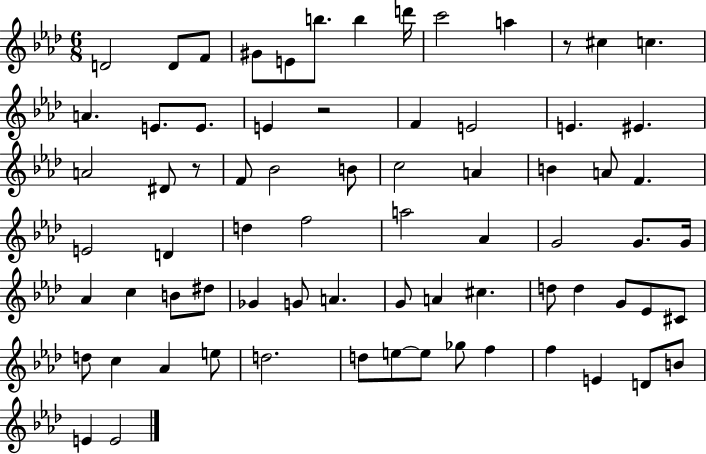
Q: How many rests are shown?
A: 3